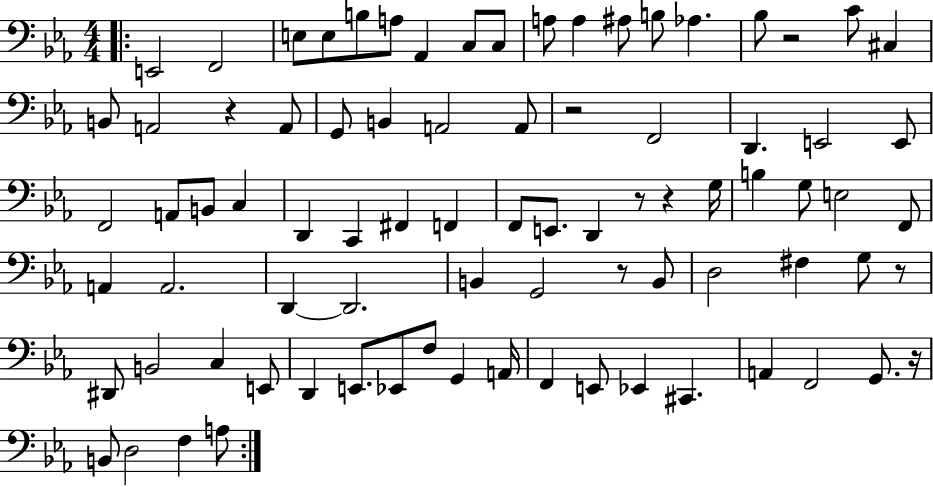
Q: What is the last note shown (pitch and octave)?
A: A3